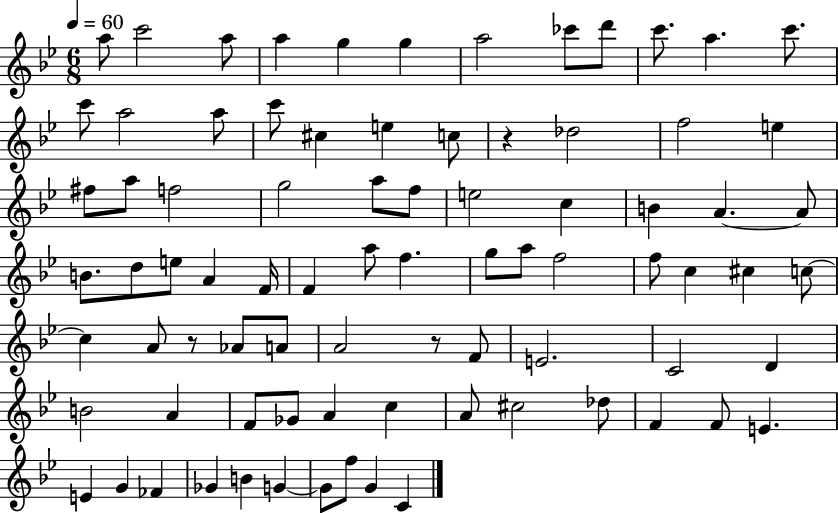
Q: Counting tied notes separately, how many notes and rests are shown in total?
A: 82